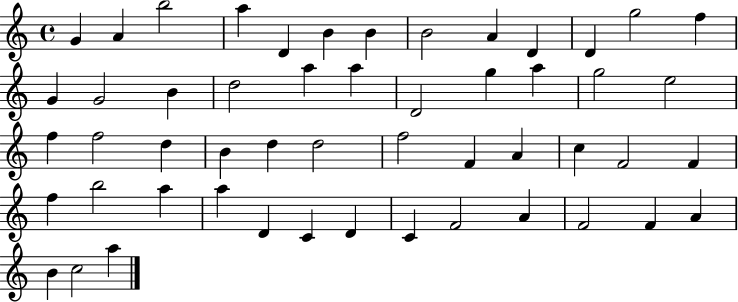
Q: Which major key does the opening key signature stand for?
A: C major